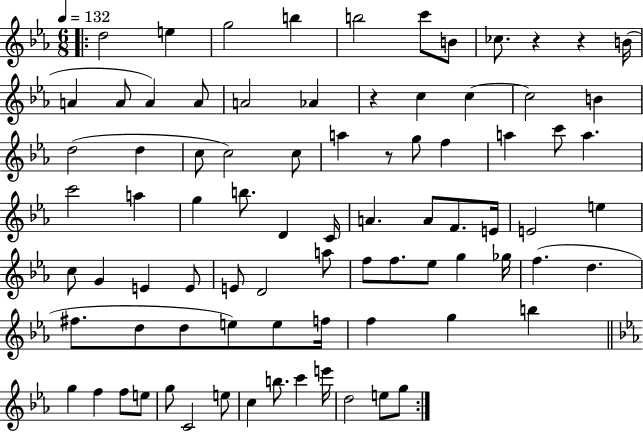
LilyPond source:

{
  \clef treble
  \numericTimeSignature
  \time 6/8
  \key ees \major
  \tempo 4 = 132
  \repeat volta 2 { \bar ".|:" d''2 e''4 | g''2 b''4 | b''2 c'''8 b'8 | ces''8. r4 r4 b'16( | \break a'4 a'8 a'4) a'8 | a'2 aes'4 | r4 c''4 c''4~ | c''2 b'4 | \break d''2( d''4 | c''8 c''2) c''8 | a''4 r8 g''8 f''4 | a''4 c'''8 a''4. | \break c'''2 a''4 | g''4 b''8. d'4 c'16 | a'4. a'8 f'8. e'16 | e'2 e''4 | \break c''8 g'4 e'4 e'8 | e'8 d'2 a''8 | f''8 f''8. ees''8 g''4 ges''16 | f''4.( d''4. | \break fis''8. d''8 d''8 e''8) e''8 f''16 | f''4 g''4 b''4 | \bar "||" \break \key c \minor g''4 f''4 f''8 e''8 | g''8 c'2 e''8 | c''4 b''8. c'''4 e'''16 | d''2 e''8 g''8 | \break }
}